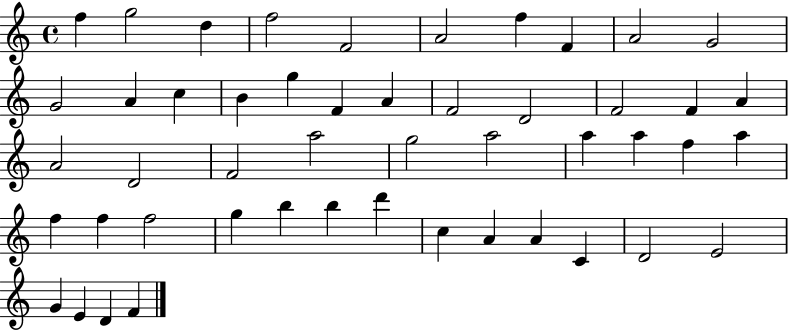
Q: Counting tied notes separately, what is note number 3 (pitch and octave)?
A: D5